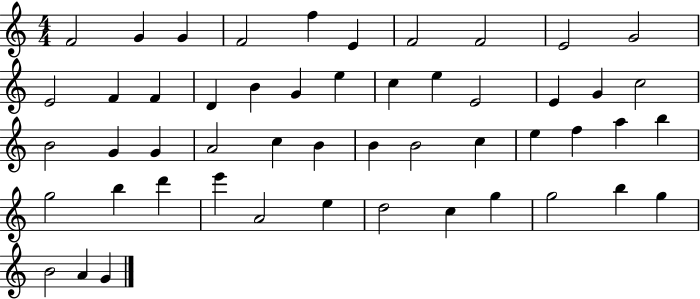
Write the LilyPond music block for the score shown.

{
  \clef treble
  \numericTimeSignature
  \time 4/4
  \key c \major
  f'2 g'4 g'4 | f'2 f''4 e'4 | f'2 f'2 | e'2 g'2 | \break e'2 f'4 f'4 | d'4 b'4 g'4 e''4 | c''4 e''4 e'2 | e'4 g'4 c''2 | \break b'2 g'4 g'4 | a'2 c''4 b'4 | b'4 b'2 c''4 | e''4 f''4 a''4 b''4 | \break g''2 b''4 d'''4 | e'''4 a'2 e''4 | d''2 c''4 g''4 | g''2 b''4 g''4 | \break b'2 a'4 g'4 | \bar "|."
}